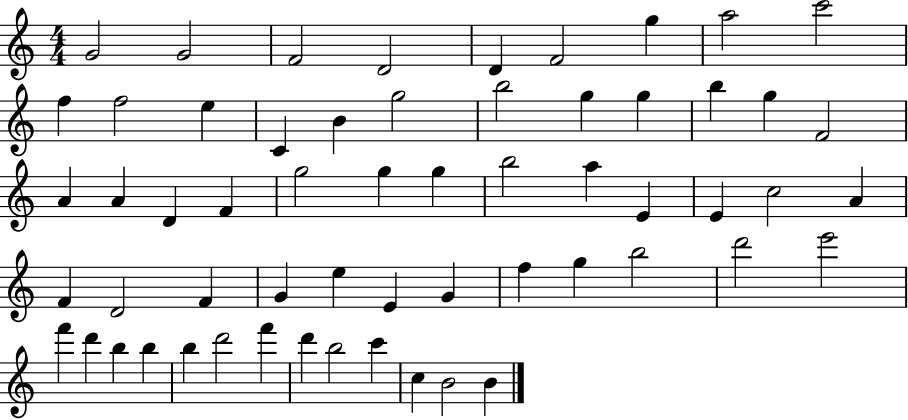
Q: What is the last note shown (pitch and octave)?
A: B4